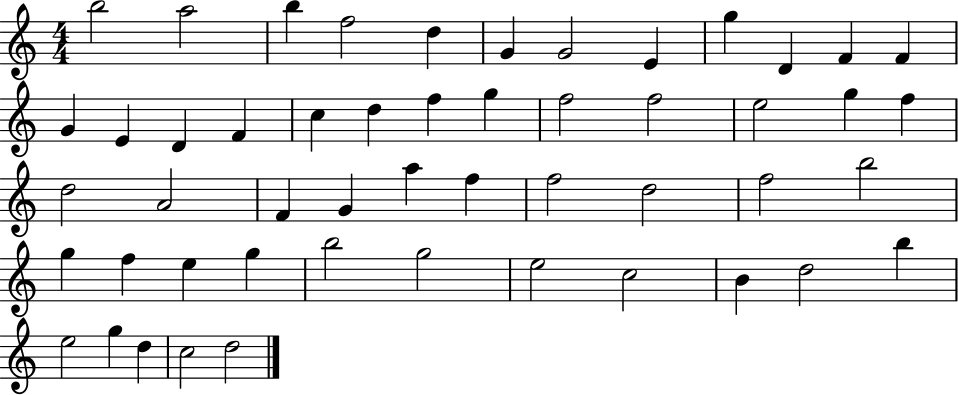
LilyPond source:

{
  \clef treble
  \numericTimeSignature
  \time 4/4
  \key c \major
  b''2 a''2 | b''4 f''2 d''4 | g'4 g'2 e'4 | g''4 d'4 f'4 f'4 | \break g'4 e'4 d'4 f'4 | c''4 d''4 f''4 g''4 | f''2 f''2 | e''2 g''4 f''4 | \break d''2 a'2 | f'4 g'4 a''4 f''4 | f''2 d''2 | f''2 b''2 | \break g''4 f''4 e''4 g''4 | b''2 g''2 | e''2 c''2 | b'4 d''2 b''4 | \break e''2 g''4 d''4 | c''2 d''2 | \bar "|."
}